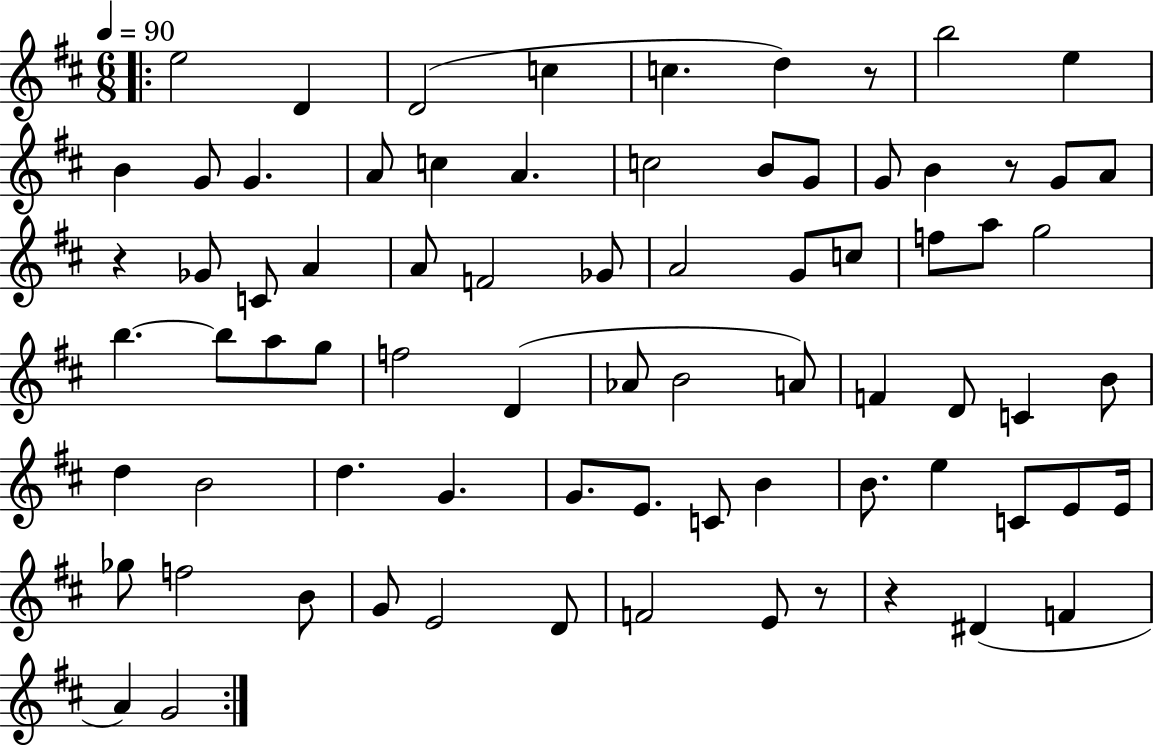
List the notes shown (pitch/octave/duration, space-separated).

E5/h D4/q D4/h C5/q C5/q. D5/q R/e B5/h E5/q B4/q G4/e G4/q. A4/e C5/q A4/q. C5/h B4/e G4/e G4/e B4/q R/e G4/e A4/e R/q Gb4/e C4/e A4/q A4/e F4/h Gb4/e A4/h G4/e C5/e F5/e A5/e G5/h B5/q. B5/e A5/e G5/e F5/h D4/q Ab4/e B4/h A4/e F4/q D4/e C4/q B4/e D5/q B4/h D5/q. G4/q. G4/e. E4/e. C4/e B4/q B4/e. E5/q C4/e E4/e E4/s Gb5/e F5/h B4/e G4/e E4/h D4/e F4/h E4/e R/e R/q D#4/q F4/q A4/q G4/h